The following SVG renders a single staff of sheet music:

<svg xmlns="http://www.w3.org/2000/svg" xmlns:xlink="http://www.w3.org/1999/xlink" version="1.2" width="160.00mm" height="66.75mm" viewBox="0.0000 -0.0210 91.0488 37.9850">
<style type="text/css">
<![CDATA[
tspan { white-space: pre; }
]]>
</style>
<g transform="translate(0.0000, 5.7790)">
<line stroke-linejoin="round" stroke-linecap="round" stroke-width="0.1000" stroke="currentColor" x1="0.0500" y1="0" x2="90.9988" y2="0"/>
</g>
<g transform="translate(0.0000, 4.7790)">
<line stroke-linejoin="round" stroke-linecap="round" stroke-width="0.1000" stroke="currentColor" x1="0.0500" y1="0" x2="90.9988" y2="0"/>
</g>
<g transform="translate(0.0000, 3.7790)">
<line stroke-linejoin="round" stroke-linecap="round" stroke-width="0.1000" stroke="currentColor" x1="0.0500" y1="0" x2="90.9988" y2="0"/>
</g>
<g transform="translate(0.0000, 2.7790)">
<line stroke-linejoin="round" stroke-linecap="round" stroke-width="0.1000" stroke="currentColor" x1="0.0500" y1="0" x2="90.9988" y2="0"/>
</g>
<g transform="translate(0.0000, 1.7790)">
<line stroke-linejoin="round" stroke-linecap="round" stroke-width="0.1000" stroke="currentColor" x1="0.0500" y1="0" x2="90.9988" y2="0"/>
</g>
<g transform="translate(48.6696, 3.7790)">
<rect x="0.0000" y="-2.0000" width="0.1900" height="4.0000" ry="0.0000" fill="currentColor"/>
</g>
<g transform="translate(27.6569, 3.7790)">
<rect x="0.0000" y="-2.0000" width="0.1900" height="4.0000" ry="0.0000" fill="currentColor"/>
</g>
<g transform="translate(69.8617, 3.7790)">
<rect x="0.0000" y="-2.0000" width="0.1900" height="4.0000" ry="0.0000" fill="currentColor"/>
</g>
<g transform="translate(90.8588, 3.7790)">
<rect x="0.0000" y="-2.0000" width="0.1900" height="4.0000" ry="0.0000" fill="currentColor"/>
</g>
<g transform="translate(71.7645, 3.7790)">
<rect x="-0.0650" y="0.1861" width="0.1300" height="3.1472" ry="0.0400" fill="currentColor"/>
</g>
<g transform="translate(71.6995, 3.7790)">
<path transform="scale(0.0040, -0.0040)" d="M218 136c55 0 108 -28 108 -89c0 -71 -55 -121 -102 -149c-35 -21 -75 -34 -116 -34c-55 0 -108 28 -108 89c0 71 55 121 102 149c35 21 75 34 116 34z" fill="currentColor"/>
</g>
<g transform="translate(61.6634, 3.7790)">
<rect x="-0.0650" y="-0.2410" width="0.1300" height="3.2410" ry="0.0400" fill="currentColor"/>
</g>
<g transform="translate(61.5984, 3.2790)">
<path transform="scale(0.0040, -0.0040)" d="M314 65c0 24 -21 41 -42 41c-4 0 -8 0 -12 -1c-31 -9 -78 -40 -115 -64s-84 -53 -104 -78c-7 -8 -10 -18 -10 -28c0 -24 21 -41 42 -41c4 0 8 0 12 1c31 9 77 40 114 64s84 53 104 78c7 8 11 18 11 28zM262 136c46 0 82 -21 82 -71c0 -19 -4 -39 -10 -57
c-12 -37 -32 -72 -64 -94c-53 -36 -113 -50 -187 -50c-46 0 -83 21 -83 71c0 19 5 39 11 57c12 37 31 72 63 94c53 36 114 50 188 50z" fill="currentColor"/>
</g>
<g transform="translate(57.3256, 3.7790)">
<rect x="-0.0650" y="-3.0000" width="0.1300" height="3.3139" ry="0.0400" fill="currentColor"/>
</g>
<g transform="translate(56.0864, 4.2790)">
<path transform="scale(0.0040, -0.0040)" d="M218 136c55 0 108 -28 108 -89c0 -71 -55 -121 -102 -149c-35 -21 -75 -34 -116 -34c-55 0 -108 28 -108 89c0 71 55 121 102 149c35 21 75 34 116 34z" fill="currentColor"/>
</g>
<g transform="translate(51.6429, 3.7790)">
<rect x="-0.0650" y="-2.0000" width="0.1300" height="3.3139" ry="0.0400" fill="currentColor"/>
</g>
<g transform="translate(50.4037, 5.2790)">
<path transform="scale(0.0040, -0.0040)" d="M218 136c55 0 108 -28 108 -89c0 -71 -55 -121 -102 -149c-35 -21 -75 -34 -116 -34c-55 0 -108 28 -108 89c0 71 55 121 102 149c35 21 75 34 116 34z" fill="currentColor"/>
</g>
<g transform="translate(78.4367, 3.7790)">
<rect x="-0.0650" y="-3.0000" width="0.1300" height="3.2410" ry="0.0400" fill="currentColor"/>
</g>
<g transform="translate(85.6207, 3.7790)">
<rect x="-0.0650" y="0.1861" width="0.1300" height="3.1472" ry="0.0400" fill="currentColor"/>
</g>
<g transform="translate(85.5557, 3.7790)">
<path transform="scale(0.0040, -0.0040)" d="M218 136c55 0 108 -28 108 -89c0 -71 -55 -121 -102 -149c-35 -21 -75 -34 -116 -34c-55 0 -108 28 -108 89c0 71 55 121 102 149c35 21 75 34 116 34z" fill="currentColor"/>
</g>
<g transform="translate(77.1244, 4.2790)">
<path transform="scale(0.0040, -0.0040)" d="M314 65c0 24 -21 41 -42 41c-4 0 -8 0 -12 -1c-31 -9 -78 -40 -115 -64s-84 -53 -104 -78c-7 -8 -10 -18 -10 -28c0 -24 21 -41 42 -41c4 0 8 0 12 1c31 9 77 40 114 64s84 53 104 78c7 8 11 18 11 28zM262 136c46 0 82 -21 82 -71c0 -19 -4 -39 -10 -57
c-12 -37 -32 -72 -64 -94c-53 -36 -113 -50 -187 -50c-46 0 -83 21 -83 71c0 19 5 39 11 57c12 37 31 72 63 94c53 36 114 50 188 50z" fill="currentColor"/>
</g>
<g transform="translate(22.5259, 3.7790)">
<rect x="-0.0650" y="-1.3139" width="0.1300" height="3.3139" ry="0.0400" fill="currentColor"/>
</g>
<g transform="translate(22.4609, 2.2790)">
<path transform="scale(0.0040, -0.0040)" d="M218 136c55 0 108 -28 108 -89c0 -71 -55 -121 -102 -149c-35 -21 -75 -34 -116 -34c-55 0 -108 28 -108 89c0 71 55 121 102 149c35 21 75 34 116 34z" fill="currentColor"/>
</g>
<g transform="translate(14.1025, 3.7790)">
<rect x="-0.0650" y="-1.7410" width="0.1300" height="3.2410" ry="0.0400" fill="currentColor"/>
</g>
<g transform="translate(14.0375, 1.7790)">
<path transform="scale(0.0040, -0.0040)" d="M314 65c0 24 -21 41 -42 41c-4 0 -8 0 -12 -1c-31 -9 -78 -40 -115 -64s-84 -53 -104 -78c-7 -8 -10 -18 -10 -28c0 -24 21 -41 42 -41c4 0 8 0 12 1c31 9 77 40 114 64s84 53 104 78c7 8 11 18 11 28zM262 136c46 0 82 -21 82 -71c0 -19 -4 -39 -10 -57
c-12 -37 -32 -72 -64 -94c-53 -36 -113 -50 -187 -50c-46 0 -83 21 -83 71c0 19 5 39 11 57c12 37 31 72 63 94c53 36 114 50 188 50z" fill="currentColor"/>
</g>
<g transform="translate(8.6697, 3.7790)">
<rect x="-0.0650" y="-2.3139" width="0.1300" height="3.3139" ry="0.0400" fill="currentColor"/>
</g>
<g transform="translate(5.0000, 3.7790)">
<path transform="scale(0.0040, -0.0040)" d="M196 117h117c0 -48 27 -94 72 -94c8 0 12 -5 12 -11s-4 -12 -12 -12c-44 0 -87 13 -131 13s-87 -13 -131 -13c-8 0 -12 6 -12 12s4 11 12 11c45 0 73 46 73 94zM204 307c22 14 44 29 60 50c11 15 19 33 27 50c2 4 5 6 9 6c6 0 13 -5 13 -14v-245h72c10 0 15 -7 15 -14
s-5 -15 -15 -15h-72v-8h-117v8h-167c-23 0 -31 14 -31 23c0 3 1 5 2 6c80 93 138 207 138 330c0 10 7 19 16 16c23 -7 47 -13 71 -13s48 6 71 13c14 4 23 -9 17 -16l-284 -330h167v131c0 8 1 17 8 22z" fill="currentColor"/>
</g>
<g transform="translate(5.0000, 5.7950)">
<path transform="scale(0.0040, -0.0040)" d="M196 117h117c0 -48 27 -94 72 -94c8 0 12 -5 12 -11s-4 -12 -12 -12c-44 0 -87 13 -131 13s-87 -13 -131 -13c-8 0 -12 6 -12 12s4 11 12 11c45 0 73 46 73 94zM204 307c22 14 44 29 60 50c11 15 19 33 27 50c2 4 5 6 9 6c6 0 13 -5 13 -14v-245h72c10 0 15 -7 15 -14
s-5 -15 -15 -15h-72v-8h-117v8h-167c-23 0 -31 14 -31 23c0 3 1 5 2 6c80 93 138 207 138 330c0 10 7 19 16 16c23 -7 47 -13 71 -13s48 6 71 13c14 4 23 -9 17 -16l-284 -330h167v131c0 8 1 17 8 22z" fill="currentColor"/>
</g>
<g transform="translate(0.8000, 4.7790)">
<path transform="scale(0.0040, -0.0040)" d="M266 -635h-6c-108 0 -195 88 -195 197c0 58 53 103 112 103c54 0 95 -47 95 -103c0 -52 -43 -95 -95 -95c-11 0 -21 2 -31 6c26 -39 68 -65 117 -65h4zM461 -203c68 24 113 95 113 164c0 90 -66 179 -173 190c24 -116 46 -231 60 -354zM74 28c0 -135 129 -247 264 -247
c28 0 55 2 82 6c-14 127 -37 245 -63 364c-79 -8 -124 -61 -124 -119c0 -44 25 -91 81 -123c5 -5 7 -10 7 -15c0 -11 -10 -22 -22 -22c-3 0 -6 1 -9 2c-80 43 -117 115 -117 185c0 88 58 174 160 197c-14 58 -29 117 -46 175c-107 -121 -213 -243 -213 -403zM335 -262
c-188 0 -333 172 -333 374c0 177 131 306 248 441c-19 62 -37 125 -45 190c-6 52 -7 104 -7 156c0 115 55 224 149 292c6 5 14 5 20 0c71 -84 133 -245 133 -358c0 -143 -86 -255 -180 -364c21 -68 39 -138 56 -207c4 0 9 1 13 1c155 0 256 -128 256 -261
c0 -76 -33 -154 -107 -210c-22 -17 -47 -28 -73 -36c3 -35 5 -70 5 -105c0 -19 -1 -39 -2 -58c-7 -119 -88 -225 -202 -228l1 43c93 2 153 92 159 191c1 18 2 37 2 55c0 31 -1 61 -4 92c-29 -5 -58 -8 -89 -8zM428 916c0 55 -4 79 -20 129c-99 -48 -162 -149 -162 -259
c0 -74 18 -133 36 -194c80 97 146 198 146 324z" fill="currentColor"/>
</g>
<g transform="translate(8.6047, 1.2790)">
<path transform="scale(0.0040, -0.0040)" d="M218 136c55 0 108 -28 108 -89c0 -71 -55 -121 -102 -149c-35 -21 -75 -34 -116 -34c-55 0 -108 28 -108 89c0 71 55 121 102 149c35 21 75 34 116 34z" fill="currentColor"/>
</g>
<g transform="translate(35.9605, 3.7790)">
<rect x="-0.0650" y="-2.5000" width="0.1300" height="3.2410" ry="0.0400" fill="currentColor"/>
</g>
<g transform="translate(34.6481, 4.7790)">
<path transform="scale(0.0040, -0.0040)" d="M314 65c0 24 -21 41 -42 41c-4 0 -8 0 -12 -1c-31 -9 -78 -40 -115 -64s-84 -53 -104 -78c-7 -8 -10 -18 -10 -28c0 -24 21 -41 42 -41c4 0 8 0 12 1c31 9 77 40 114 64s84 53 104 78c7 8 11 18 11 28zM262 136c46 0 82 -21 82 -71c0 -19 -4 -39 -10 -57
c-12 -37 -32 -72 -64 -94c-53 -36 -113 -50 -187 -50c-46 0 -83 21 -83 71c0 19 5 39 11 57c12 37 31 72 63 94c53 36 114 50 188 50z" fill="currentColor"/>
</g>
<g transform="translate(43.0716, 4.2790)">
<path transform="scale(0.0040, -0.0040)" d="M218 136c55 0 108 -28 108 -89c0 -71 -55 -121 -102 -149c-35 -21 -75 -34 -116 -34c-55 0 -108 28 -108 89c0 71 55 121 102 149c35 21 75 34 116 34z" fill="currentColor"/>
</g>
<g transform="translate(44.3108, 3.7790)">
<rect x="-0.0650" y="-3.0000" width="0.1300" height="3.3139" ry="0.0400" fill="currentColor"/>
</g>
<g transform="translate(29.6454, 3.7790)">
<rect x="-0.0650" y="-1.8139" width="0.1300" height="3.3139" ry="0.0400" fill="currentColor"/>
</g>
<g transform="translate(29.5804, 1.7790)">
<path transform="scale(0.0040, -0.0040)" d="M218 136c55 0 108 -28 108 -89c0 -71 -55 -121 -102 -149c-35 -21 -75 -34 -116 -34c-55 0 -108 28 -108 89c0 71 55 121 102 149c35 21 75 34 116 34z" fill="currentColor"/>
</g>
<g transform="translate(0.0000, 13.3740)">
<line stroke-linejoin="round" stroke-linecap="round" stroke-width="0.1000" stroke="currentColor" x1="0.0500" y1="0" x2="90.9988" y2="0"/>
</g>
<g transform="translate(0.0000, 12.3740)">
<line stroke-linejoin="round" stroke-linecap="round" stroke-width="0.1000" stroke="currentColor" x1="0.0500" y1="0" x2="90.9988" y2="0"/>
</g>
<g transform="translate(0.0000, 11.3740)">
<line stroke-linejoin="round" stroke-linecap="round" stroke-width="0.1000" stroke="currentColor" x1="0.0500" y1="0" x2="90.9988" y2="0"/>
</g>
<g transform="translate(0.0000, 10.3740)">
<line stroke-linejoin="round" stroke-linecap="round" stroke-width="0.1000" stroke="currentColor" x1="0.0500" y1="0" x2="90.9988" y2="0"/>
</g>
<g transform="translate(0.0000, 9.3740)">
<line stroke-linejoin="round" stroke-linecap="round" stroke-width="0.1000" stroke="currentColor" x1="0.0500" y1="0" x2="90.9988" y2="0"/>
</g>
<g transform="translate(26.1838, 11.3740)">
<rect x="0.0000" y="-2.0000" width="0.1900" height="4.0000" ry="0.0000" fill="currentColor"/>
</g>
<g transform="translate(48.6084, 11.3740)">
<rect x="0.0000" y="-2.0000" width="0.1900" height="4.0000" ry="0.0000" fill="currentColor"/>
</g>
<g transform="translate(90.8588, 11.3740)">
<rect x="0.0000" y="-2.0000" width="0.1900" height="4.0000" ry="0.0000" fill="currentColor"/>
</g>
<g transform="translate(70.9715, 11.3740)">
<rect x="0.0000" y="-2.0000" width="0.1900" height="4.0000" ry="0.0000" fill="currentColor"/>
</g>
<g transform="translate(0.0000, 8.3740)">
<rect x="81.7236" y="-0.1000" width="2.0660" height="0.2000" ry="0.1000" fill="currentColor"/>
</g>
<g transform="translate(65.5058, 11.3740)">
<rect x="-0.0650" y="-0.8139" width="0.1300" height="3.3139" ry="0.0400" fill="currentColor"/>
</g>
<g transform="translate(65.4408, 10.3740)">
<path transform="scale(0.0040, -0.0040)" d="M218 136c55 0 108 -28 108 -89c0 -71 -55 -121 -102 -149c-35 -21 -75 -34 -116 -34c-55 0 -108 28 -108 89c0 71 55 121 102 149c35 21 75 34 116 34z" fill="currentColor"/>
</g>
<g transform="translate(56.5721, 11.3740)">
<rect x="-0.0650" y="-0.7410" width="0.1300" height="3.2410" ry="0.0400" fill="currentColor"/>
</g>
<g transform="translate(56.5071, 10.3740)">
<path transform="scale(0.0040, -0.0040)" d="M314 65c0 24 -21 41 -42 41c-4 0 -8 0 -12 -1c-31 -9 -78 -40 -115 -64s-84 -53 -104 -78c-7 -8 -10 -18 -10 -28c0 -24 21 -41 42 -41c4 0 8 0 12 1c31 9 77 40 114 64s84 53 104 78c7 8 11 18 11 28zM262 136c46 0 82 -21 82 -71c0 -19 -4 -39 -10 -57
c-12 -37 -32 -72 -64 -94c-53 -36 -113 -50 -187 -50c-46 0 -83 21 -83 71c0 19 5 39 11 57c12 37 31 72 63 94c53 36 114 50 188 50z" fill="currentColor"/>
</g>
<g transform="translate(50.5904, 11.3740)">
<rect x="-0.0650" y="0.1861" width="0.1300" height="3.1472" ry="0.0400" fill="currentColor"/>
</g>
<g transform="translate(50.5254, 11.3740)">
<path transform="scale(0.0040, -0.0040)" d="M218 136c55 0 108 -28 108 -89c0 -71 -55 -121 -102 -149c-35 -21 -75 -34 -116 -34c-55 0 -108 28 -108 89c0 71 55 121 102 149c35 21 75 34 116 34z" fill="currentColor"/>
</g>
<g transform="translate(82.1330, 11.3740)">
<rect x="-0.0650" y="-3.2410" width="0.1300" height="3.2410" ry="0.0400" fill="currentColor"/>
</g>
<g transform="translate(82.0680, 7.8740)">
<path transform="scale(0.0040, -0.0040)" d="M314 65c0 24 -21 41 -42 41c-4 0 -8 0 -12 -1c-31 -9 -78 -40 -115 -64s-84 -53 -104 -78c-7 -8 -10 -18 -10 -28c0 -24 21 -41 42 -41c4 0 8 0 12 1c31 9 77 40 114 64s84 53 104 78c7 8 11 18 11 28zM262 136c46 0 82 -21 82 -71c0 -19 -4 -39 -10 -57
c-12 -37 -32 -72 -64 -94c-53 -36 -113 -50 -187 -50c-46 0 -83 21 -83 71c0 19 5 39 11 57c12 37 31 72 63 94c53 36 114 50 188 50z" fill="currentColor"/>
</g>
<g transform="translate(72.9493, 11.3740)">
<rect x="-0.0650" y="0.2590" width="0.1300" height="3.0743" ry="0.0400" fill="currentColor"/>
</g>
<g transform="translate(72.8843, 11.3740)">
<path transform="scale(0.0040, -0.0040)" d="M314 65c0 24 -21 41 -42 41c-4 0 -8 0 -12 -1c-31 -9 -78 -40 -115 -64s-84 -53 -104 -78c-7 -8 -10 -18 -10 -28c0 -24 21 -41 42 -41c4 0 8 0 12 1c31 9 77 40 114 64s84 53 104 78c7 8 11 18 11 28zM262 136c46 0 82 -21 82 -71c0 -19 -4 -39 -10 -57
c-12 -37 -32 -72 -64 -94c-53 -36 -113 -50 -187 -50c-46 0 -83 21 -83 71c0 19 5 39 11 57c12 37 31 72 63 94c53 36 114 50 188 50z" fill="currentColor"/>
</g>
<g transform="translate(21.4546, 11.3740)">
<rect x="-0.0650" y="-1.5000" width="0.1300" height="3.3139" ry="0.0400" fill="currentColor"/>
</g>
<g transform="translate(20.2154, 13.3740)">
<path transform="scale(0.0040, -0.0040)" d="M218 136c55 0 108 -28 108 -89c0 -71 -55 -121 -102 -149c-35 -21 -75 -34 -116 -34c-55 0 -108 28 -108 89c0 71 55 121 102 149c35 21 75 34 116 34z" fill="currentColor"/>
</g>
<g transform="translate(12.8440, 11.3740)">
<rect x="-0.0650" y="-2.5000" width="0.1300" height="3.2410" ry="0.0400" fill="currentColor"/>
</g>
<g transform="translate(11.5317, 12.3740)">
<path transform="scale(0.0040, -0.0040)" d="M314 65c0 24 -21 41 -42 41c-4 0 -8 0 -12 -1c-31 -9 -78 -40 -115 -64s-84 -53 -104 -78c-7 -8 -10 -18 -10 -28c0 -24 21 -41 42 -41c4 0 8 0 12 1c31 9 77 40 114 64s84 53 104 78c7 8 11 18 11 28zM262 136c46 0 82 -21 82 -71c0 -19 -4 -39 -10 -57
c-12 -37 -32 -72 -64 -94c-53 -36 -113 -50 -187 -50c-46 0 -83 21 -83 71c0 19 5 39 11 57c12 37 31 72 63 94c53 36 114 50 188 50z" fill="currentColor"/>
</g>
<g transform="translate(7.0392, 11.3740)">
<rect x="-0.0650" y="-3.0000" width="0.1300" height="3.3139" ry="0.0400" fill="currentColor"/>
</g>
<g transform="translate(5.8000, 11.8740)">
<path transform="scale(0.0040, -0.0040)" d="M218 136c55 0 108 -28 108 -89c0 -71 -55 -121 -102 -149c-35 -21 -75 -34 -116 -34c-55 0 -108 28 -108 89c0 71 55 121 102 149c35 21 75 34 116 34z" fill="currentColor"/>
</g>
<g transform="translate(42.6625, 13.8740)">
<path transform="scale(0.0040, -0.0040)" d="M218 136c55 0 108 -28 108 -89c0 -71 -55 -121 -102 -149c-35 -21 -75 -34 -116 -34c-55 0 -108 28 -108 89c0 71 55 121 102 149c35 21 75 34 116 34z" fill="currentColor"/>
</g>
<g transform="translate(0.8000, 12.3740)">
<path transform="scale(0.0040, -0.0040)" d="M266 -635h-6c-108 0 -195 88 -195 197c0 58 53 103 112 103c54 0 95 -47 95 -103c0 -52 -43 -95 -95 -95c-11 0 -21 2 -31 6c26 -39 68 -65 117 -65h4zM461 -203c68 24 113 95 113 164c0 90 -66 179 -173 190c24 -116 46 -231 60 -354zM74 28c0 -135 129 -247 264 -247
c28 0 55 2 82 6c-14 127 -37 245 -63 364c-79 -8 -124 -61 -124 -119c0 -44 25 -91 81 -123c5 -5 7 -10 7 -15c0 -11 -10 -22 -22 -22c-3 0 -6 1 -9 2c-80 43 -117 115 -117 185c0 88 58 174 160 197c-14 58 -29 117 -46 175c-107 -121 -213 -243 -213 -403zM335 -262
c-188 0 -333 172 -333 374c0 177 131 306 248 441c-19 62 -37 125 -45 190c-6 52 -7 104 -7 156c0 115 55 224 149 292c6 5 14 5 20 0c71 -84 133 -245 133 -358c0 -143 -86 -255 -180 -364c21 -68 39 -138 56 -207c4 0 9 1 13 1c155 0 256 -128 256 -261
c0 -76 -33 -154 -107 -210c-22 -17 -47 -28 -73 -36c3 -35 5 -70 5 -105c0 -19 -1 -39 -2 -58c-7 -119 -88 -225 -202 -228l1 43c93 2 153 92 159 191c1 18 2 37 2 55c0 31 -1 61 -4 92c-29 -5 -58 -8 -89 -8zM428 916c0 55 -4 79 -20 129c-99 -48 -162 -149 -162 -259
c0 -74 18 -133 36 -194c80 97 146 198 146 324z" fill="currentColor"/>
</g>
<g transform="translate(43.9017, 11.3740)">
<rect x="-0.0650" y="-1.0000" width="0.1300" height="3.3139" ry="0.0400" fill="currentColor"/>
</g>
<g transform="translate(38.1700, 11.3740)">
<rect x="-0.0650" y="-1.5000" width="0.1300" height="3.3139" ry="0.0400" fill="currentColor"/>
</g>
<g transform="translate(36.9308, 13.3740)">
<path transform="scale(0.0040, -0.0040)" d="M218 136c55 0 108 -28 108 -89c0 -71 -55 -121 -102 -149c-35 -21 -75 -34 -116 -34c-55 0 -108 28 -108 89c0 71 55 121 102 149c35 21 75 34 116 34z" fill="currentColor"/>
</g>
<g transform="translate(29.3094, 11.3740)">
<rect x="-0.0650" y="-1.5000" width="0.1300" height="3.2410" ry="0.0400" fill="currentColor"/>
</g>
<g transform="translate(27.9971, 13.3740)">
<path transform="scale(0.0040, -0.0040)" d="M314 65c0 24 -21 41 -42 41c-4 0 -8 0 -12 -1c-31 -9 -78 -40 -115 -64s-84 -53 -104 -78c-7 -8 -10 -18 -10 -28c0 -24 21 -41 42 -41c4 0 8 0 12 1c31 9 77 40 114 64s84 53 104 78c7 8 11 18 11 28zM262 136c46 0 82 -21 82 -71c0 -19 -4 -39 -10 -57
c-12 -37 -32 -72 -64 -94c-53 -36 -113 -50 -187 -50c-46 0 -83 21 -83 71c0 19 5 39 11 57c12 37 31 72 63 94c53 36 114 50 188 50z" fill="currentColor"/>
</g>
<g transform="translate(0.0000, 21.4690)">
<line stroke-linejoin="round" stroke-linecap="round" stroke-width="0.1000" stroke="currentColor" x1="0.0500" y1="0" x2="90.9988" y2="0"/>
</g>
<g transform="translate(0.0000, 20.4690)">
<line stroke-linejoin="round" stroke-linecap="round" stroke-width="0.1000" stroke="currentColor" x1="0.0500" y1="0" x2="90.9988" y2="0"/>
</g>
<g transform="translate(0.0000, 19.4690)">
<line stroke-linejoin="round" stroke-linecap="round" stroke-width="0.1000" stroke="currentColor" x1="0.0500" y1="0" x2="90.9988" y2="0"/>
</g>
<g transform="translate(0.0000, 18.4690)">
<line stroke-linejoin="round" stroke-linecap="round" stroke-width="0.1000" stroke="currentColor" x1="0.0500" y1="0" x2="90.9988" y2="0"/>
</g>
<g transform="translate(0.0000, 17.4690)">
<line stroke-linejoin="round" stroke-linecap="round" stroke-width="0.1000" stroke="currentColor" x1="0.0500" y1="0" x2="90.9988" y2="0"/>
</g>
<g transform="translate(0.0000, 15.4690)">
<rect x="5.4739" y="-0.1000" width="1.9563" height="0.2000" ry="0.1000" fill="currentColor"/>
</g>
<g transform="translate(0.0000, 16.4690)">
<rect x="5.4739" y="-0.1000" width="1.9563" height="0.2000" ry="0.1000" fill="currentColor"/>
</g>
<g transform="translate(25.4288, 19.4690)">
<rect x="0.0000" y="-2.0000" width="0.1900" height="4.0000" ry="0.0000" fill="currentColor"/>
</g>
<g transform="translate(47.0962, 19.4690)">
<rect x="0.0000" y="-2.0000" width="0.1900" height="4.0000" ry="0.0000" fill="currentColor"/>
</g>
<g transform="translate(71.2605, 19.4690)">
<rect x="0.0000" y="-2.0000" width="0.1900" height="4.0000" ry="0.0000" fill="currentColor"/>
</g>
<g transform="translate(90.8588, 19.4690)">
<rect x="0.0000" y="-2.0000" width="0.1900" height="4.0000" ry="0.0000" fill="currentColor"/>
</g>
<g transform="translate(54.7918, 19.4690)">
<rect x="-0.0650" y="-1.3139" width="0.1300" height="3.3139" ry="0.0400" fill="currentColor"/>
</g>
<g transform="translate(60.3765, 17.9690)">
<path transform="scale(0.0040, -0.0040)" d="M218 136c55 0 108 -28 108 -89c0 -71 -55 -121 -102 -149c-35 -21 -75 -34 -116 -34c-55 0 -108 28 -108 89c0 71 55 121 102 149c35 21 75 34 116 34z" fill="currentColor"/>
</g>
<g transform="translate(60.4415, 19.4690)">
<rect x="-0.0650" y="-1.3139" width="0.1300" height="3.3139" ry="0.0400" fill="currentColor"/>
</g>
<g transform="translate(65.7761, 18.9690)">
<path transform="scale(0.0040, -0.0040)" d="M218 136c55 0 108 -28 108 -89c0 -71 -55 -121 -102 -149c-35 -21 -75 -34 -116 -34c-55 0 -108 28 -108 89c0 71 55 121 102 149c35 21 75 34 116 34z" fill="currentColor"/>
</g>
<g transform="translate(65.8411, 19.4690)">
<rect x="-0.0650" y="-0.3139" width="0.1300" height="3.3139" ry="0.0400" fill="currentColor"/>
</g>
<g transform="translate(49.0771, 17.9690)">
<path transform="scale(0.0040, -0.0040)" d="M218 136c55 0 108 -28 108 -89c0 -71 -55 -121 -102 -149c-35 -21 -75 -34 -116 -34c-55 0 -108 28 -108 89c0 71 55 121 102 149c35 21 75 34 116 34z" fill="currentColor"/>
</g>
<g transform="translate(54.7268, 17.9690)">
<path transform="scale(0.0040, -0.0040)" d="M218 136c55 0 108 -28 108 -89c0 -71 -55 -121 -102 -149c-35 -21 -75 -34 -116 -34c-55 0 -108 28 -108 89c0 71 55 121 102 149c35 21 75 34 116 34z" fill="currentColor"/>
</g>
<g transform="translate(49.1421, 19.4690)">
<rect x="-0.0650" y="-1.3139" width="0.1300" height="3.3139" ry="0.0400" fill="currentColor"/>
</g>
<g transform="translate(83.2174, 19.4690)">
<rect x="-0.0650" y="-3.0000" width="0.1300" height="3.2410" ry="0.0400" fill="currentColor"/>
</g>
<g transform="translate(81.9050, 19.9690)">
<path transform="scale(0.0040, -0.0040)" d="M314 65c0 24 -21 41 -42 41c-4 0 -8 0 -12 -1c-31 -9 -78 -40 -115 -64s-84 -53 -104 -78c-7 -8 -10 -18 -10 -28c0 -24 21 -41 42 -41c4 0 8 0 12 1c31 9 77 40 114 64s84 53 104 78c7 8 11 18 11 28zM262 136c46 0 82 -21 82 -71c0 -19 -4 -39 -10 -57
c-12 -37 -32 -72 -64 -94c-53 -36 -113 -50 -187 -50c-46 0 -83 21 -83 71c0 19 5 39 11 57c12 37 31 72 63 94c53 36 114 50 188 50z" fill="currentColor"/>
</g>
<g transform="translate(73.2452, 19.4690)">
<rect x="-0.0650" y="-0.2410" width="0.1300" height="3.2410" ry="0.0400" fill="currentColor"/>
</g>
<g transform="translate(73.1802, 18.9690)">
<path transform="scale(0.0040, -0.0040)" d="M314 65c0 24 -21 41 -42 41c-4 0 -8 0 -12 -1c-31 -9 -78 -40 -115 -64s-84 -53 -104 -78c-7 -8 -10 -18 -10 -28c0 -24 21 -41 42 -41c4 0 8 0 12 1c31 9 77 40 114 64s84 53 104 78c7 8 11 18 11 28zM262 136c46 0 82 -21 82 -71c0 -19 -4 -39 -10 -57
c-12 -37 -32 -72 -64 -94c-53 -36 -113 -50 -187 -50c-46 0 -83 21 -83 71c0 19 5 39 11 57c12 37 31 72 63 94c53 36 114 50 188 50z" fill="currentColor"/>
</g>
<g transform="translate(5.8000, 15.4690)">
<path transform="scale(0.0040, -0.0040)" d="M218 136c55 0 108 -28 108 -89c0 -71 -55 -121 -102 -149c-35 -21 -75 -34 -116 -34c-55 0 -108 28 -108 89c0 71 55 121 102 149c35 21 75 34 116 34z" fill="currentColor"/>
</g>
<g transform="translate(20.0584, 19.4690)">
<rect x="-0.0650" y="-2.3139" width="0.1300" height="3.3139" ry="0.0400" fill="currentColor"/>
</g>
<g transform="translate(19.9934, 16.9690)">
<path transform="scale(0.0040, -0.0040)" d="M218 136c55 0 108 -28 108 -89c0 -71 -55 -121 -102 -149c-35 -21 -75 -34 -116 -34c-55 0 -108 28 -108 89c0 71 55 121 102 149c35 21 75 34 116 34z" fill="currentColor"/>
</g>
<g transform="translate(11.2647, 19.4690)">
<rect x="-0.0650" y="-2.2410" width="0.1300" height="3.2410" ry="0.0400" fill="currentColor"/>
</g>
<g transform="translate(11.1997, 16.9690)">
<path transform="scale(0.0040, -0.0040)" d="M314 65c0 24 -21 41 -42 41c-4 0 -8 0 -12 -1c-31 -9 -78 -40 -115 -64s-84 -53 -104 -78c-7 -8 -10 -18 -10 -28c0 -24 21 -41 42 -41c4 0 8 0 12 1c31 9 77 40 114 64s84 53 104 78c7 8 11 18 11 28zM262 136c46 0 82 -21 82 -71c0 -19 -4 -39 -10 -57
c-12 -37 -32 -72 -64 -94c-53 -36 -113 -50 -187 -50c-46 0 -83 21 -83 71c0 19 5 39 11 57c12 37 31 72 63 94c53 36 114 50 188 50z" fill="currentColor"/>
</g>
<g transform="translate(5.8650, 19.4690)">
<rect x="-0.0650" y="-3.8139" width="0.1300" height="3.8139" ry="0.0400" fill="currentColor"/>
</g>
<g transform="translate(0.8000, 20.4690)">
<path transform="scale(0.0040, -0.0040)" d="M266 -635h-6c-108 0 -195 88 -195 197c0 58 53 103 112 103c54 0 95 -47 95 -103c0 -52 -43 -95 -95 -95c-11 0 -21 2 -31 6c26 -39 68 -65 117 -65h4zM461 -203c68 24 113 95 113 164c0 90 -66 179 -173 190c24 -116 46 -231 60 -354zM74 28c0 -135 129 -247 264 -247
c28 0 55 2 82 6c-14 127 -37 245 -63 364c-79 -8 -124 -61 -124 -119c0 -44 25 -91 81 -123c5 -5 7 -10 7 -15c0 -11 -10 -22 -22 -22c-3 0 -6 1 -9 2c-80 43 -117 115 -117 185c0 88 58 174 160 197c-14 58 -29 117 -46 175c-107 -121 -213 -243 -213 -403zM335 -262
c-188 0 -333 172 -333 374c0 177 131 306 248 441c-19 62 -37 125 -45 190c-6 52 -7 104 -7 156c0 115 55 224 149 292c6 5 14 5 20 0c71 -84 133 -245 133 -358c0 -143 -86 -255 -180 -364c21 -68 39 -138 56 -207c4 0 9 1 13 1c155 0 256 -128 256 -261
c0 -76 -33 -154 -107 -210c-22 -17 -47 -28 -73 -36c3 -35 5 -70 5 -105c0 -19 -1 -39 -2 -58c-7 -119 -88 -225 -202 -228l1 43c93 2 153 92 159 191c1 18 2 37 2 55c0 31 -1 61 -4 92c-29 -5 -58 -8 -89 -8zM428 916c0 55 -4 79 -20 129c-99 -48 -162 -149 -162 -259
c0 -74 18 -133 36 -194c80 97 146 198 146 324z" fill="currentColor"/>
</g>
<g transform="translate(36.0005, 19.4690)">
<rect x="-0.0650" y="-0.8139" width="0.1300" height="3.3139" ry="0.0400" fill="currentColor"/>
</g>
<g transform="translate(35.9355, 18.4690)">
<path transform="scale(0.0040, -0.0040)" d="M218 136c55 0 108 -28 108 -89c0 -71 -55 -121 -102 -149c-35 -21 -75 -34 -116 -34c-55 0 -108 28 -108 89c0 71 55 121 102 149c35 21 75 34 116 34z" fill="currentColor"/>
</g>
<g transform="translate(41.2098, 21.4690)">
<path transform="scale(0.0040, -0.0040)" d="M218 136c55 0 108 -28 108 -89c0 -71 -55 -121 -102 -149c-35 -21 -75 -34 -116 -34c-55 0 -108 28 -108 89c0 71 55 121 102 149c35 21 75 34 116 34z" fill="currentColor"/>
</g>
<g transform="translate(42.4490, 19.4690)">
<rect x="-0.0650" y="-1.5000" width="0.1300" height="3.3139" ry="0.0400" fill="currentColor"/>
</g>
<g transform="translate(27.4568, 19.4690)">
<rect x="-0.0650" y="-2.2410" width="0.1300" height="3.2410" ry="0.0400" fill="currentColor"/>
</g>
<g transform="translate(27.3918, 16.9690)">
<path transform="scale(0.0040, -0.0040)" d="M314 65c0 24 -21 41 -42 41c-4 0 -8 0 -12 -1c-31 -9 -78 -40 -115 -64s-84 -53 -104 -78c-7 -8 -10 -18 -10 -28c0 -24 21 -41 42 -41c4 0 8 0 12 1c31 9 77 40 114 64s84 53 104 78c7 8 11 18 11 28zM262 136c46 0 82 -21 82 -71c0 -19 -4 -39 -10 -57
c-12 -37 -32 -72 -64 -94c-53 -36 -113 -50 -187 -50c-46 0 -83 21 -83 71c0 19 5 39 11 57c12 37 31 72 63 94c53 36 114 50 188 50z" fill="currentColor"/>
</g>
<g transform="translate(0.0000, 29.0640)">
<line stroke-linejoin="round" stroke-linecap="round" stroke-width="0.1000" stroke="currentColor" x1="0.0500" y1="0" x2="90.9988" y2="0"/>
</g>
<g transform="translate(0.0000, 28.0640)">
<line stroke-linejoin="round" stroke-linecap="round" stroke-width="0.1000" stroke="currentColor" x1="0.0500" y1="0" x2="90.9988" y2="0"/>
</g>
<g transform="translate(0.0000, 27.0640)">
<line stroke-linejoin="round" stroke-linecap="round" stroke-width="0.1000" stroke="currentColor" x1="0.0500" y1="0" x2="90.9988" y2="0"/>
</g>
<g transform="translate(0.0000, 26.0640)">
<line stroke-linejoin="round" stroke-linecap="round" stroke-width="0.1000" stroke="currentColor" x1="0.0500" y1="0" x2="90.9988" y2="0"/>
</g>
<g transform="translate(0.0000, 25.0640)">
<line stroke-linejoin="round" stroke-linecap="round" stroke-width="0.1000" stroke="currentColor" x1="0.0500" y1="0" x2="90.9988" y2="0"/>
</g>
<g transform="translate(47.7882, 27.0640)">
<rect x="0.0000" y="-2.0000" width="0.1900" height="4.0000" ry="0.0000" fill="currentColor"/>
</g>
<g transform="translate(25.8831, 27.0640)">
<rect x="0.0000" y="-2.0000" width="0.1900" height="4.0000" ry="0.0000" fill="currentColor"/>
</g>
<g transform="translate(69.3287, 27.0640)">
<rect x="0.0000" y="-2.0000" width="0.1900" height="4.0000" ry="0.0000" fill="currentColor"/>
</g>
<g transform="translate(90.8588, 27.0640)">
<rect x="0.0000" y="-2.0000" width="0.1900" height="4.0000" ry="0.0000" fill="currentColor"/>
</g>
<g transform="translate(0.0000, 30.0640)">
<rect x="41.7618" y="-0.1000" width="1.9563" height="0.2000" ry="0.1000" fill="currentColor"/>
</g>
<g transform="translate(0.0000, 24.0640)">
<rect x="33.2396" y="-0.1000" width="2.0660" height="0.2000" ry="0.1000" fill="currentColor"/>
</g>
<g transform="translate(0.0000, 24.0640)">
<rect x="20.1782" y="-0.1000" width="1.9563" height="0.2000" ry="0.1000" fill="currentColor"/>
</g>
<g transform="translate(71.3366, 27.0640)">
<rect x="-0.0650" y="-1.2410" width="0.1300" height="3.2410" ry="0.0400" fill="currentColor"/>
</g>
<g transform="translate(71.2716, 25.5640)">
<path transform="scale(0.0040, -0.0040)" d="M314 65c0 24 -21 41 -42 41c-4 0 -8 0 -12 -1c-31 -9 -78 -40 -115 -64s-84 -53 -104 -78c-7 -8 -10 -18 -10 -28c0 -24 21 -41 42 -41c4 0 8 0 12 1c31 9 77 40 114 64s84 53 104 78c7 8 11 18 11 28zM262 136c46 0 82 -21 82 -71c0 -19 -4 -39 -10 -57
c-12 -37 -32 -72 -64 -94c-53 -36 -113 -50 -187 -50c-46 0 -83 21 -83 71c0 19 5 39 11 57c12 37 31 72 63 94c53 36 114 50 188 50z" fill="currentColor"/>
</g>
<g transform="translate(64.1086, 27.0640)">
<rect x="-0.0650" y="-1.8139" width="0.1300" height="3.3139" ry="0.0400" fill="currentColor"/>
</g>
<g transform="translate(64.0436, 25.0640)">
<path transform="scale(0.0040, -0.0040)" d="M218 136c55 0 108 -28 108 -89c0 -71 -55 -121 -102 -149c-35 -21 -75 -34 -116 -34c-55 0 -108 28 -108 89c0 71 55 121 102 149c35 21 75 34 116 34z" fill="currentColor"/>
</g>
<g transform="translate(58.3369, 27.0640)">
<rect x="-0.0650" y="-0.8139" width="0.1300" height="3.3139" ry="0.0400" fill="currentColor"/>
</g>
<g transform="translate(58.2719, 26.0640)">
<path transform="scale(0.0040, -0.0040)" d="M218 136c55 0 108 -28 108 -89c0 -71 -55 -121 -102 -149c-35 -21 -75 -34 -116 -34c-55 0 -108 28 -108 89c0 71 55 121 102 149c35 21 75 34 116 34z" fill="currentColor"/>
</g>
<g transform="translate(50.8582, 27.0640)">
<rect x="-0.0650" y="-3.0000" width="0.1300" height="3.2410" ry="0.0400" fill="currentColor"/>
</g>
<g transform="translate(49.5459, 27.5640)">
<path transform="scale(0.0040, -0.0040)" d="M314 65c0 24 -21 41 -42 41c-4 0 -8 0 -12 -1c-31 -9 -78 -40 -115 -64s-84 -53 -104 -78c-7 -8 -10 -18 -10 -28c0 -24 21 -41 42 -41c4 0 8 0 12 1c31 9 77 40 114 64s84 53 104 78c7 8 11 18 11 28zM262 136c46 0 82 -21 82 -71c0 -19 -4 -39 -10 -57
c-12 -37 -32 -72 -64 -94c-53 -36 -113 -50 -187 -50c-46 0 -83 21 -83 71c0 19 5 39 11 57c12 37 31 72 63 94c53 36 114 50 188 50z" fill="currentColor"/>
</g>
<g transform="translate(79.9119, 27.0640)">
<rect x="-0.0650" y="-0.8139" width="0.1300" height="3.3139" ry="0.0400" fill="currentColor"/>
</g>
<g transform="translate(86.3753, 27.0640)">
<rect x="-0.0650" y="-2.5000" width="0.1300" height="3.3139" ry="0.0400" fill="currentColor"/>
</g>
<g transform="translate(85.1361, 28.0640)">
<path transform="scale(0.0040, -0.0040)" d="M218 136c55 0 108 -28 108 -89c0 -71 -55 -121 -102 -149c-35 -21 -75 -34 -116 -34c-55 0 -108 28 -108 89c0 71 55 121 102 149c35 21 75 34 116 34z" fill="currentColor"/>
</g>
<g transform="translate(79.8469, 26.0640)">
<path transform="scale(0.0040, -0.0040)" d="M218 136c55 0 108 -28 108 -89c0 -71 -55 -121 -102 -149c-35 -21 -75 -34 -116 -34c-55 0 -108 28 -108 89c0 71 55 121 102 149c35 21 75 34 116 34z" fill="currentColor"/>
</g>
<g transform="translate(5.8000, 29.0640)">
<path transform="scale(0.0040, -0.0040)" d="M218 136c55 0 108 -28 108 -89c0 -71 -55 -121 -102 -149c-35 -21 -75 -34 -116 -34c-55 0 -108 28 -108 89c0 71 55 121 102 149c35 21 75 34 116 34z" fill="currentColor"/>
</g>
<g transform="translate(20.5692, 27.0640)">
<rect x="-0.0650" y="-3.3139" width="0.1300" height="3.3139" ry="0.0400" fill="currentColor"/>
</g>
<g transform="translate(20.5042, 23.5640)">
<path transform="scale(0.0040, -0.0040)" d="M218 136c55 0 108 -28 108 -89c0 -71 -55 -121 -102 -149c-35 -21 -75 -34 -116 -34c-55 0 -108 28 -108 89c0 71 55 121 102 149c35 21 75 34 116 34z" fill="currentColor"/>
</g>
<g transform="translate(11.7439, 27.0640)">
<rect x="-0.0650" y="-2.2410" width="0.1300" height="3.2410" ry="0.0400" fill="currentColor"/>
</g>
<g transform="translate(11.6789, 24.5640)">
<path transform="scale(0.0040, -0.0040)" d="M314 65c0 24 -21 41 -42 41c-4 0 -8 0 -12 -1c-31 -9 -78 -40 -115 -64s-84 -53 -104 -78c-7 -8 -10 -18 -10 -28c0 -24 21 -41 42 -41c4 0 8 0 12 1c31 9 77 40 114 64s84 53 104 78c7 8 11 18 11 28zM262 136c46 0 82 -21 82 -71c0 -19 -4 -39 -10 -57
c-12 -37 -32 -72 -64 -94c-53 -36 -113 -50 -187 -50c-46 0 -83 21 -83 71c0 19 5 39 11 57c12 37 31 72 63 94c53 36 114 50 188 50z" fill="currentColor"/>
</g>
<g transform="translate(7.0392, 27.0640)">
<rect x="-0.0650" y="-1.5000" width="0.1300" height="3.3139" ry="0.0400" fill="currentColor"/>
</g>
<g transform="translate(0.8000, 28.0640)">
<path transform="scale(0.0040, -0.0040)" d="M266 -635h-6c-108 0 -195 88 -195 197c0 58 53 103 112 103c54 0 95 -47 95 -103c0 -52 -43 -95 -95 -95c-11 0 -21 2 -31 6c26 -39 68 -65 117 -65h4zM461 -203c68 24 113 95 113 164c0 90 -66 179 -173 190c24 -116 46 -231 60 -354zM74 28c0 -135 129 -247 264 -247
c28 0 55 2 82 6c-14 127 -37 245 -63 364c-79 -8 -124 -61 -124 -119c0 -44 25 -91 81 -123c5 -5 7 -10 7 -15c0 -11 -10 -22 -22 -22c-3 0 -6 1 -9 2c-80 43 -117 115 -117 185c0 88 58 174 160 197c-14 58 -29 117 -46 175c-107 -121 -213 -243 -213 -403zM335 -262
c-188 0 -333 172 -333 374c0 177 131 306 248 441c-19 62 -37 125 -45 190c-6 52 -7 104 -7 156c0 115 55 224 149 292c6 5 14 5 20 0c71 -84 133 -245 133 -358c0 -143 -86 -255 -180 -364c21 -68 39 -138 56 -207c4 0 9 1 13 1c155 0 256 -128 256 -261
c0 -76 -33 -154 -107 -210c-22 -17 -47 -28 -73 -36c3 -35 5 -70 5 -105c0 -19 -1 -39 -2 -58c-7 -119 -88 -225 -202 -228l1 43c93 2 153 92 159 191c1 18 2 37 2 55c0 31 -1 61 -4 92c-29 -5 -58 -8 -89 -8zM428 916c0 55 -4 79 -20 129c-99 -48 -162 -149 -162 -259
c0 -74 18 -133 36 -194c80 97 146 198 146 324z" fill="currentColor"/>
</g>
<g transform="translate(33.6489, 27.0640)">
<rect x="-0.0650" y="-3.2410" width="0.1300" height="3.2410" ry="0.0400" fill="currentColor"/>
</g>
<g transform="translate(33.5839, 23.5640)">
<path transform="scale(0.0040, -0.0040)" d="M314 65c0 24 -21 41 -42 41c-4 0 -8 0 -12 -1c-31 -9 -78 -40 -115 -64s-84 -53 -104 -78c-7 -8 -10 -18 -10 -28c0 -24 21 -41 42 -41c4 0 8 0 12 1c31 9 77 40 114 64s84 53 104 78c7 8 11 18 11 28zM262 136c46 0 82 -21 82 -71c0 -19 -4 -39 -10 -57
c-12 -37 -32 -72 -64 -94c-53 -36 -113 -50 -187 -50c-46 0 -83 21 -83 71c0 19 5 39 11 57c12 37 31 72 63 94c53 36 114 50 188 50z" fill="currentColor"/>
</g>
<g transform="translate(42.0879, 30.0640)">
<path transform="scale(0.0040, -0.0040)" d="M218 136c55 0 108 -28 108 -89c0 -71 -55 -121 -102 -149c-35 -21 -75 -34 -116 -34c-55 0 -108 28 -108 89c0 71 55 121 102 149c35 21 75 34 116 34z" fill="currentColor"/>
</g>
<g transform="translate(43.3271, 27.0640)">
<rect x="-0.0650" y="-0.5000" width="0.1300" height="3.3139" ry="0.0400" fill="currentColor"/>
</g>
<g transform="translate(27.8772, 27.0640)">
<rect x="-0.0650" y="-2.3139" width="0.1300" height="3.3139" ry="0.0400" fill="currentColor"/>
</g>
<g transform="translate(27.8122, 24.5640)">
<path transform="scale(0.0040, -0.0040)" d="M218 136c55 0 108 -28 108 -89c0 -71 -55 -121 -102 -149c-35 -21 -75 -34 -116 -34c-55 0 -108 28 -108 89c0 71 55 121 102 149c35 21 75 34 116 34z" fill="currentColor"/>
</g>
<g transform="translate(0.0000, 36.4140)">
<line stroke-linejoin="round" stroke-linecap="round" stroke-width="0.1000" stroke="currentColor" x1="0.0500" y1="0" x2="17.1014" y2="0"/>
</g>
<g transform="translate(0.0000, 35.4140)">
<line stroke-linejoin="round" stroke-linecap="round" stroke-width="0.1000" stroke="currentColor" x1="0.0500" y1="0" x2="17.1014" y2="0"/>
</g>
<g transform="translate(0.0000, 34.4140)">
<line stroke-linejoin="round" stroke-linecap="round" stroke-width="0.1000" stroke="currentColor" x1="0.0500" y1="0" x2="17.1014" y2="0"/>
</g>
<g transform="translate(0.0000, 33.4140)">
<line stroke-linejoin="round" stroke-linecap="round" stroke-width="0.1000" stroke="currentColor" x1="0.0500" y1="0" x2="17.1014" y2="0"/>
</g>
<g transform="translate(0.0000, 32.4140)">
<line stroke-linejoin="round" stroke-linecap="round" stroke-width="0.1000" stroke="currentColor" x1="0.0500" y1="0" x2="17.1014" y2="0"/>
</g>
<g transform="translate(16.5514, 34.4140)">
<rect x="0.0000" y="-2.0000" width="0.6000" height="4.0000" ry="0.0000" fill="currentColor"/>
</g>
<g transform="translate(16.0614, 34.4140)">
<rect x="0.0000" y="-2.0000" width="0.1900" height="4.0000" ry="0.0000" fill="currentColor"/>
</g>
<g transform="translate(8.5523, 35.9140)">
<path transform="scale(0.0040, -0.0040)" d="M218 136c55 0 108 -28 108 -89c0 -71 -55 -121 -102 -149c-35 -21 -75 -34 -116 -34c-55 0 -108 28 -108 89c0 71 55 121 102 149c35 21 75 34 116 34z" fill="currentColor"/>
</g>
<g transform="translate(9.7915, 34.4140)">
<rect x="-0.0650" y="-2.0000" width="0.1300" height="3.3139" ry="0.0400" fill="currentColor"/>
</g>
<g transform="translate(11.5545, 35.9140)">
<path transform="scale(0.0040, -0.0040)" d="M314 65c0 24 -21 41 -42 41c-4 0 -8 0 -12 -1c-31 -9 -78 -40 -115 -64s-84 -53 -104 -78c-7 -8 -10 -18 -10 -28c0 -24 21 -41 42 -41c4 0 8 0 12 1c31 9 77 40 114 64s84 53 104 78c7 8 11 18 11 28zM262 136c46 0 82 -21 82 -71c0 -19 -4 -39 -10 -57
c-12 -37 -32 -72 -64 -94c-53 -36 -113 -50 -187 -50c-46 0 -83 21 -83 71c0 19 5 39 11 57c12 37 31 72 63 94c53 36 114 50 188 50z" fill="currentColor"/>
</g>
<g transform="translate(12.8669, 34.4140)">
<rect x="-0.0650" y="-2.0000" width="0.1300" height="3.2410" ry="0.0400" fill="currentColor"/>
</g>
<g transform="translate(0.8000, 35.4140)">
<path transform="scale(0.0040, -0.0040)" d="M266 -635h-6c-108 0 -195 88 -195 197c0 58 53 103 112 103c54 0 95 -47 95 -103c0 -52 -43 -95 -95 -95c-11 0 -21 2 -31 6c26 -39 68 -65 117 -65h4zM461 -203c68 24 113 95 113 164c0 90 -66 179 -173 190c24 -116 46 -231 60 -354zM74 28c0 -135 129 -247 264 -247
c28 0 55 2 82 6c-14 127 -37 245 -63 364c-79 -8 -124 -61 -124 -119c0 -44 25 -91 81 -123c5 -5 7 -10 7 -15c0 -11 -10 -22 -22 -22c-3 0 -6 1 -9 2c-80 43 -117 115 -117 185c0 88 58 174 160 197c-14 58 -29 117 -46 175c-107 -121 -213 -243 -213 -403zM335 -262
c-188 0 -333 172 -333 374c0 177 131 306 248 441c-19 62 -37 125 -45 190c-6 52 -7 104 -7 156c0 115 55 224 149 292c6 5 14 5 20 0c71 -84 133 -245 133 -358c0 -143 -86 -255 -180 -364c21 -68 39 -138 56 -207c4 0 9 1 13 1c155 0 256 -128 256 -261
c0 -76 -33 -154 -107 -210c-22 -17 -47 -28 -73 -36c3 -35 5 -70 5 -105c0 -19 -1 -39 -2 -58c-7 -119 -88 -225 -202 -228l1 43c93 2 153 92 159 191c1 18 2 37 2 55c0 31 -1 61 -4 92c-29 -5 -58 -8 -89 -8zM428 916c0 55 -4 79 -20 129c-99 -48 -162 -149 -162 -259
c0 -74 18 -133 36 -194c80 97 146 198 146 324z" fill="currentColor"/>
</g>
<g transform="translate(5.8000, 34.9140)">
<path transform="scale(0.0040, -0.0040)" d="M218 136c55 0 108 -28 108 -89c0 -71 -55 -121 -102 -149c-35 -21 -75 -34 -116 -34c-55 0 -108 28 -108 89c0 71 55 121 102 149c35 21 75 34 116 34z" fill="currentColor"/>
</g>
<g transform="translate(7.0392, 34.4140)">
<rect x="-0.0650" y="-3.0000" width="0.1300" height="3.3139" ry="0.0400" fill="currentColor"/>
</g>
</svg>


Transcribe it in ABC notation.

X:1
T:
M:4/4
L:1/8
K:C
g2 f4 e2 | f2 G4 A2 | F2 A2 c4 | B2 A4 B2 |
A2 G4 E2 | E4 E2 D2 | B2 d4 d2 | B4 b4 |
c'2 g4 g2 | g4 d2 E2 | e2 e2 e2 c2 | c4 A4 |
E2 g4 b2 | g2 b4 C2 | A4 d2 f2 | e4 d2 G2 |
A2 F2 F4 |]